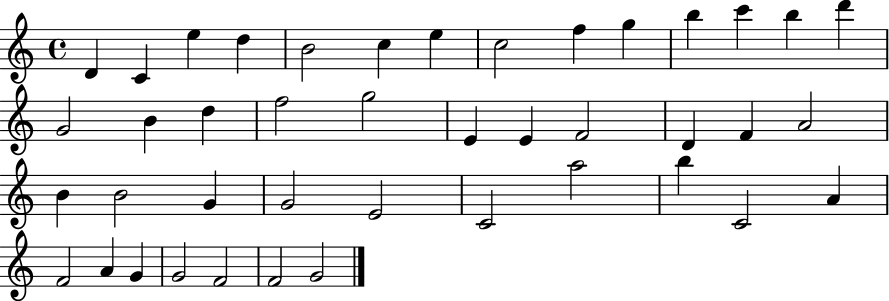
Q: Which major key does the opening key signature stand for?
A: C major